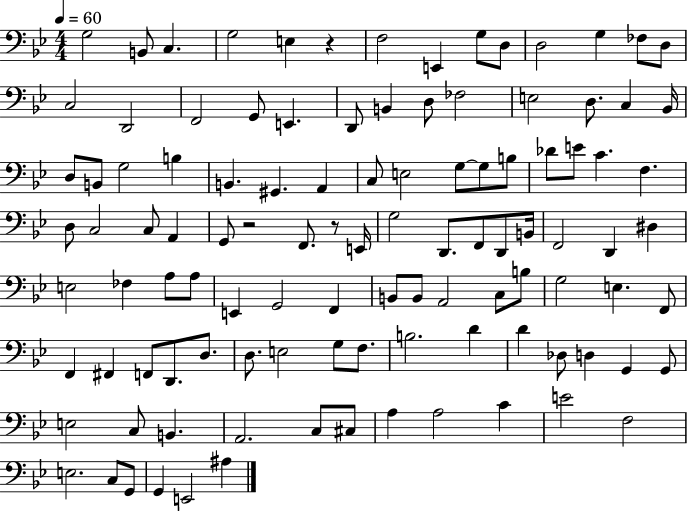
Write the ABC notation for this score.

X:1
T:
M:4/4
L:1/8
Q:1/4=60
K:Bb clef=bass
G,4 =B,, C,3 | G,4 =E,2 z2 | F,4 =E,,2 G, D, | D,4 G,2 _F, D, |
C,4 D,,4 | F,,4 G,, =E,,3 | D,, =B,,2 D, _F,4 | =E,4 D,3/2 C,2 B,,/2 |
D, =B,, G,4 =B,2 | =B,,3 ^G,,3 A,,2 | C, =E,4 G,- G, =B, | _D =E C3 F,3 |
D, C,4 C, A,,2 | G,, z4 F,,3/2 z =E,,/2 | G,4 D,,3/2 F,, D,, =B,,/2 | F,,4 D,,2 ^D,2 |
=E,4 _F,2 A, A, | =E,,2 G,,4 F,,2 | =B,, =B,, A,,4 C, =B, | G,4 =E,3 F,, |
F,,2 ^F,,2 =F,, D,,3/2 D,3/2 | D,3/2 =E,4 G, F,3/2 | =B,6 D2 | D2 _D, =D,2 G,,2 G,, |
=E,4 C, =B,,3 | A,,6 C, ^C, | A,2 A,4 C2 | =E4 F,4 |
=E,6 C, G,, | G,,2 =E,,4 ^A,2 |]